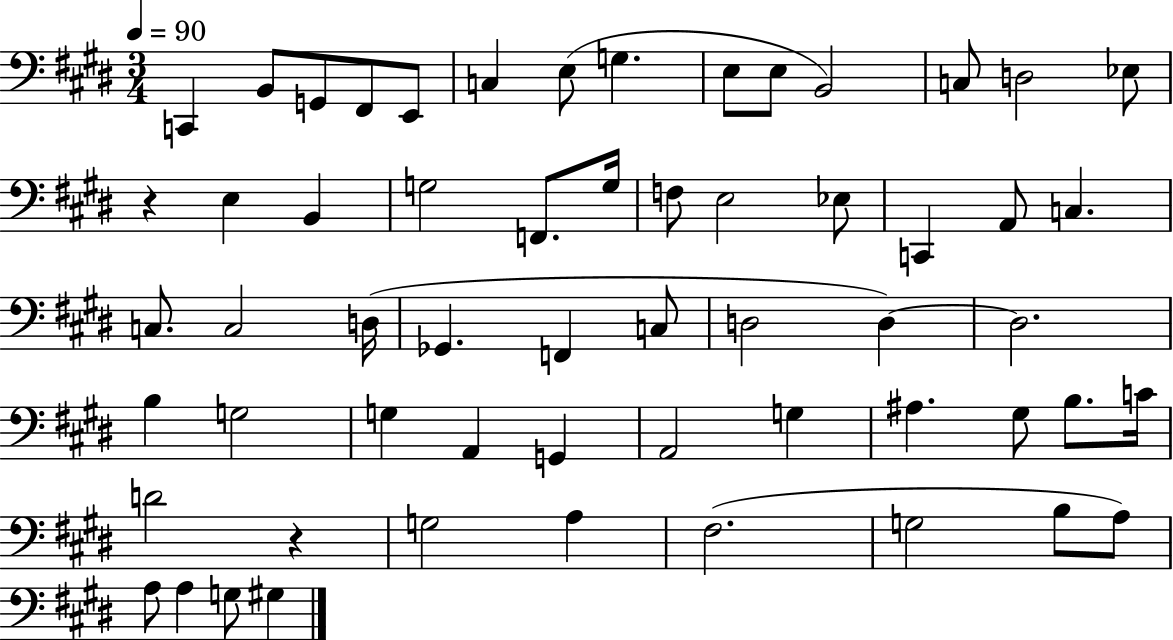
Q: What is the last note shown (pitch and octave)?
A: G#3